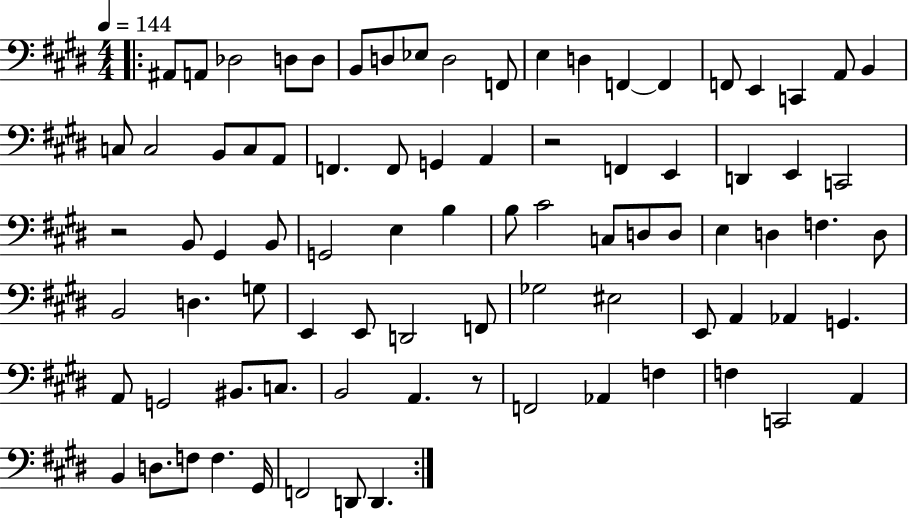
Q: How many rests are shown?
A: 3